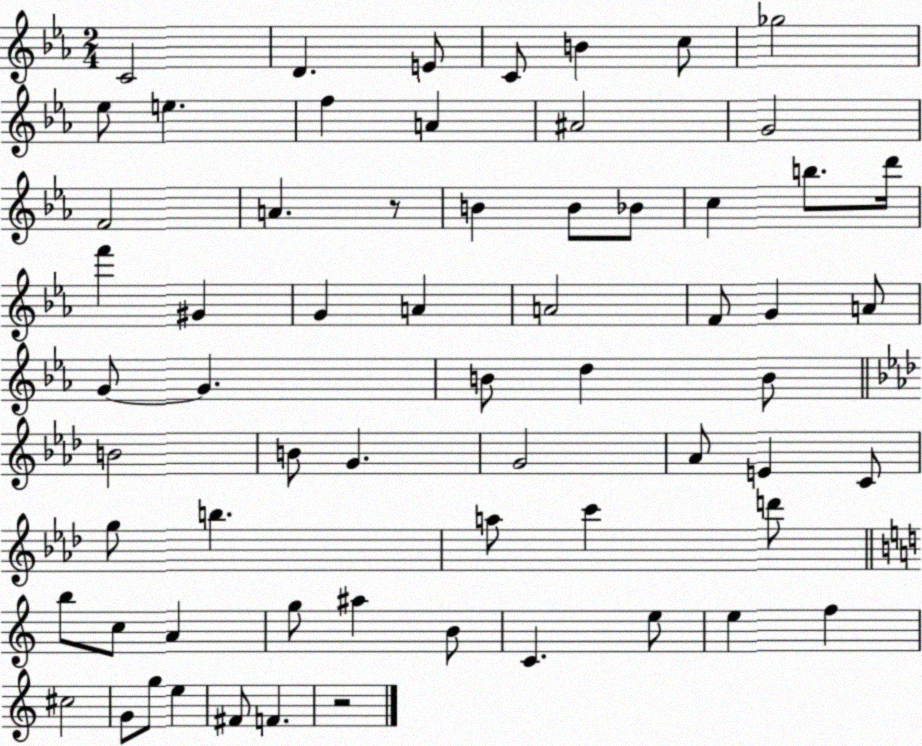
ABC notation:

X:1
T:
M:2/4
L:1/8
K:Eb
C4 | D3 =E | C =B2 c | _g4 |
e =e3 | f2 =A2 | ^A4 | G4 |
F4 | =A3 z | =B2 =B _B | c2 =b3/2 d'/2 |
f'2 ^G2 | G2 =A2 | =A4 | F G2 =A |
G- G3 | =B d2 =B ||
K:Fm
=B4 | =B G3 | G4 | A =E2 C |
g =b3 | =a c'2 =d' ||
K:C
b c A2 | g ^a2 B | C3 e | e2 f2 |
^c4 | G g e2 | ^F =F3 | z4 |]